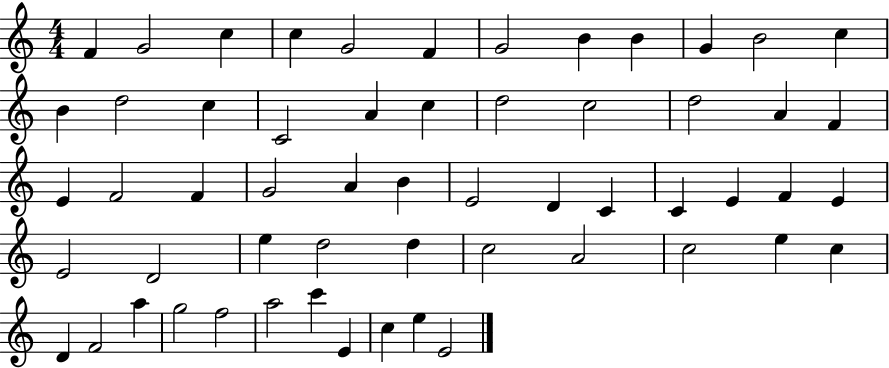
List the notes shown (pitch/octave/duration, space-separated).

F4/q G4/h C5/q C5/q G4/h F4/q G4/h B4/q B4/q G4/q B4/h C5/q B4/q D5/h C5/q C4/h A4/q C5/q D5/h C5/h D5/h A4/q F4/q E4/q F4/h F4/q G4/h A4/q B4/q E4/h D4/q C4/q C4/q E4/q F4/q E4/q E4/h D4/h E5/q D5/h D5/q C5/h A4/h C5/h E5/q C5/q D4/q F4/h A5/q G5/h F5/h A5/h C6/q E4/q C5/q E5/q E4/h